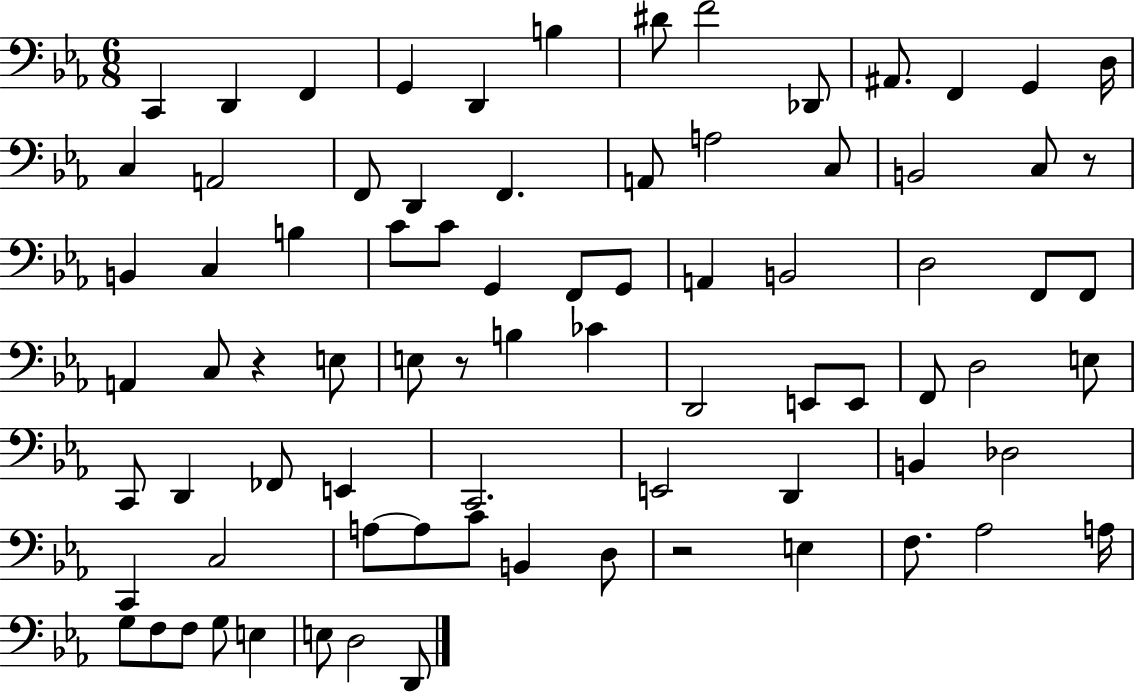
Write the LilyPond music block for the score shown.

{
  \clef bass
  \numericTimeSignature
  \time 6/8
  \key ees \major
  c,4 d,4 f,4 | g,4 d,4 b4 | dis'8 f'2 des,8 | ais,8. f,4 g,4 d16 | \break c4 a,2 | f,8 d,4 f,4. | a,8 a2 c8 | b,2 c8 r8 | \break b,4 c4 b4 | c'8 c'8 g,4 f,8 g,8 | a,4 b,2 | d2 f,8 f,8 | \break a,4 c8 r4 e8 | e8 r8 b4 ces'4 | d,2 e,8 e,8 | f,8 d2 e8 | \break c,8 d,4 fes,8 e,4 | c,2. | e,2 d,4 | b,4 des2 | \break c,4 c2 | a8~ a8 c'8 b,4 d8 | r2 e4 | f8. aes2 a16 | \break g8 f8 f8 g8 e4 | e8 d2 d,8 | \bar "|."
}